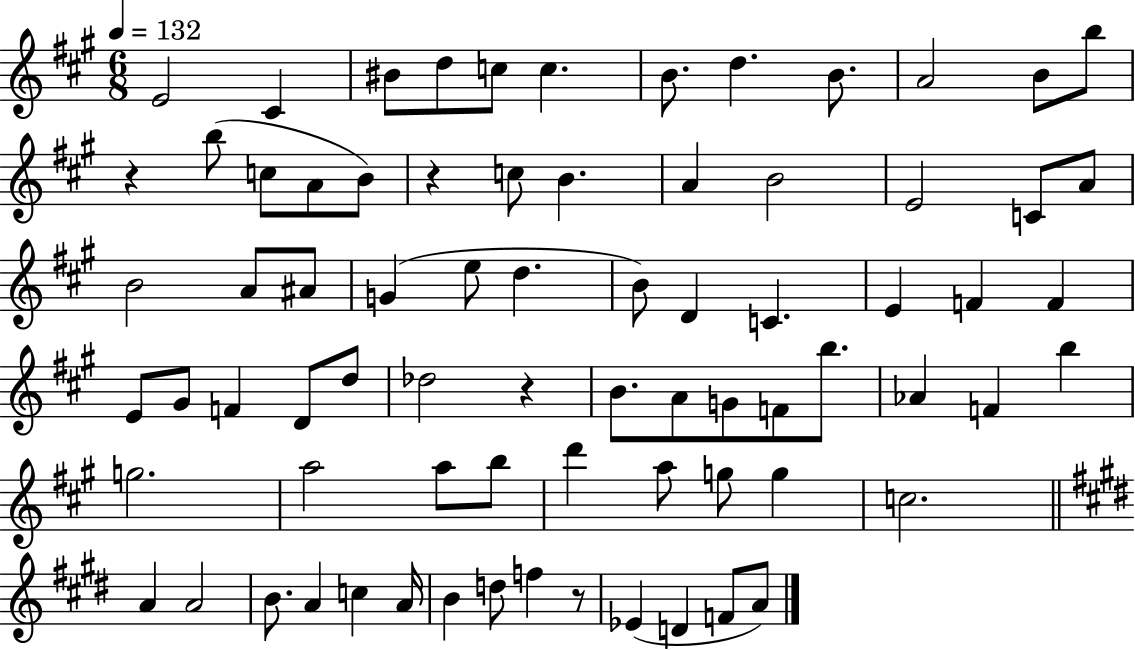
{
  \clef treble
  \numericTimeSignature
  \time 6/8
  \key a \major
  \tempo 4 = 132
  e'2 cis'4 | bis'8 d''8 c''8 c''4. | b'8. d''4. b'8. | a'2 b'8 b''8 | \break r4 b''8( c''8 a'8 b'8) | r4 c''8 b'4. | a'4 b'2 | e'2 c'8 a'8 | \break b'2 a'8 ais'8 | g'4( e''8 d''4. | b'8) d'4 c'4. | e'4 f'4 f'4 | \break e'8 gis'8 f'4 d'8 d''8 | des''2 r4 | b'8. a'8 g'8 f'8 b''8. | aes'4 f'4 b''4 | \break g''2. | a''2 a''8 b''8 | d'''4 a''8 g''8 g''4 | c''2. | \break \bar "||" \break \key e \major a'4 a'2 | b'8. a'4 c''4 a'16 | b'4 d''8 f''4 r8 | ees'4( d'4 f'8 a'8) | \break \bar "|."
}